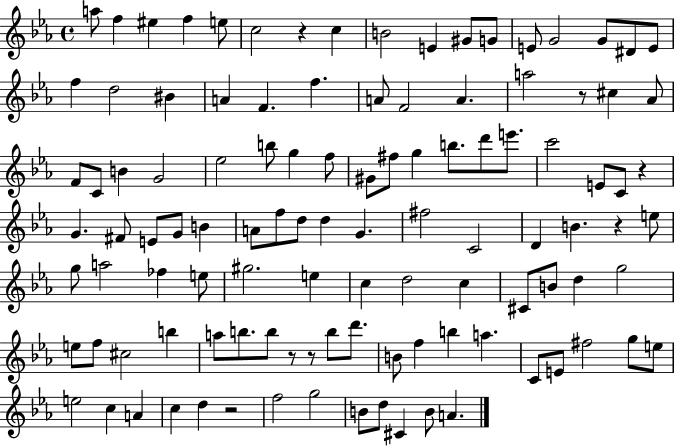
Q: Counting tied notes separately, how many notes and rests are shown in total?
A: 110